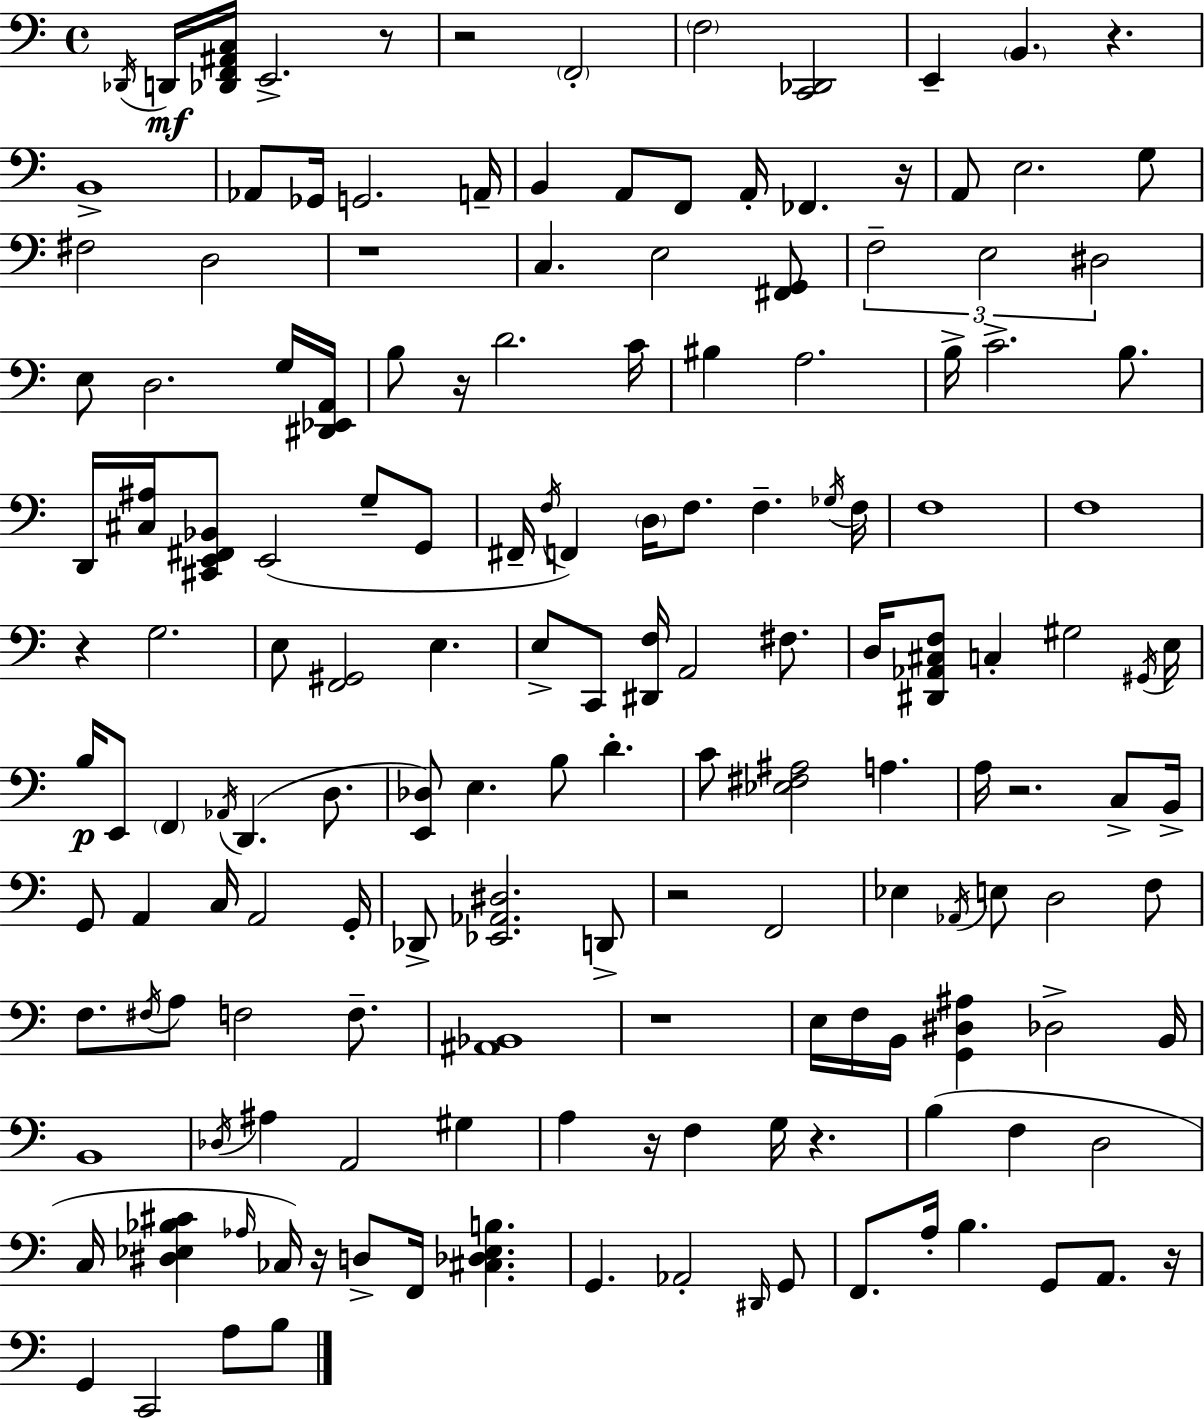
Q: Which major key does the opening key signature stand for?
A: C major